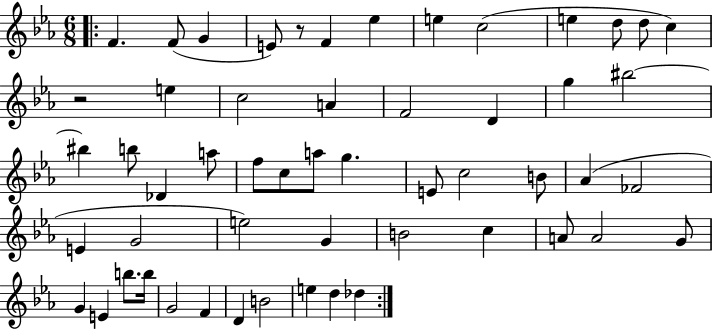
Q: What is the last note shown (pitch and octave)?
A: Db5